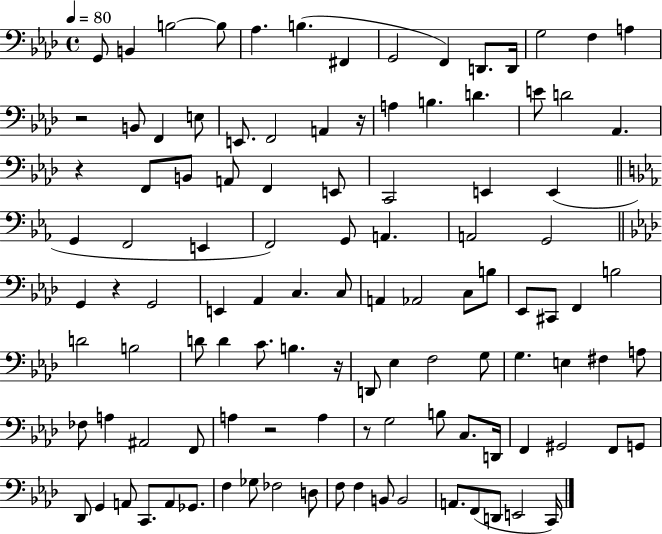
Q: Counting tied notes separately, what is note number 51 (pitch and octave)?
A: C3